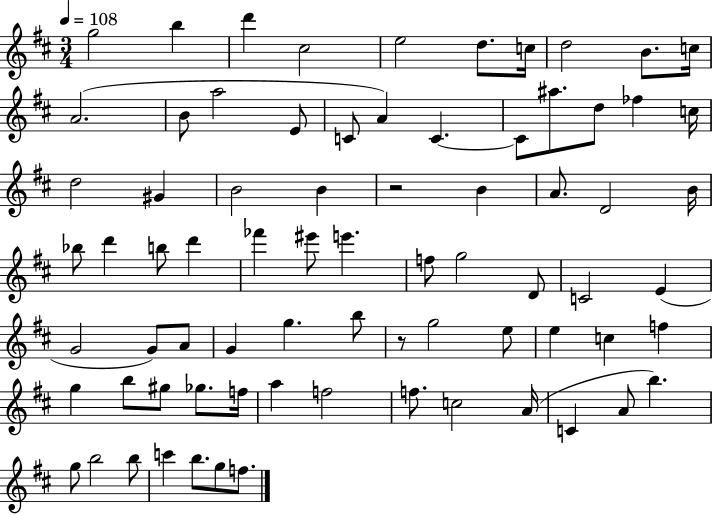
X:1
T:
M:3/4
L:1/8
Q:1/4=108
K:D
g4 b2 | d'2 c4 | e4 d3/2 =c/2 | d4 B3/2 =c/2 |
(A6 | B a4 E | =C A2) =C3- | =C ^a3/2 d _f2 =c/2 |
d4 ^G2 | B4 B2 | z4 B2 | A3/2 D4 B/2 |
_b d'2 =b d'2 | _f'2 ^e' =e'3 | =f g4 D | =C4 (E2 |
G4 G) A | G2 g3 b | z g4 e | e2 =c2 =f2 |
g2 b ^g _g3/2 =f/2 | a2 =f4 | =f3/2 =c4 (A/2 | =C2 A b3) |
g b4 b | =c'2 b3/2 g =f3/2 |]